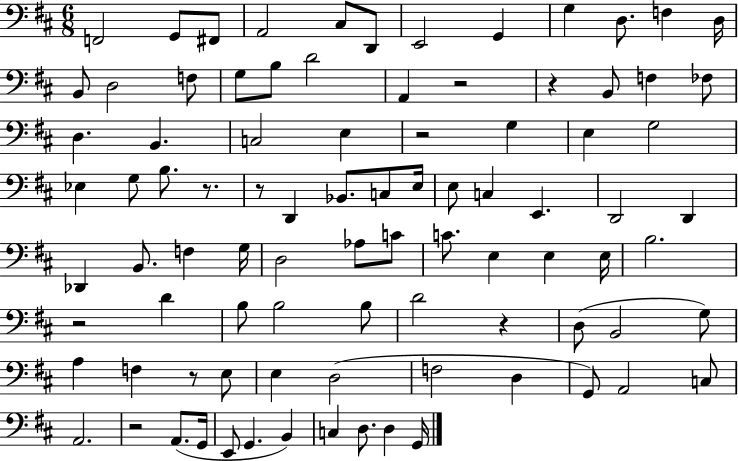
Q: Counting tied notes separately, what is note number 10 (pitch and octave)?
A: D3